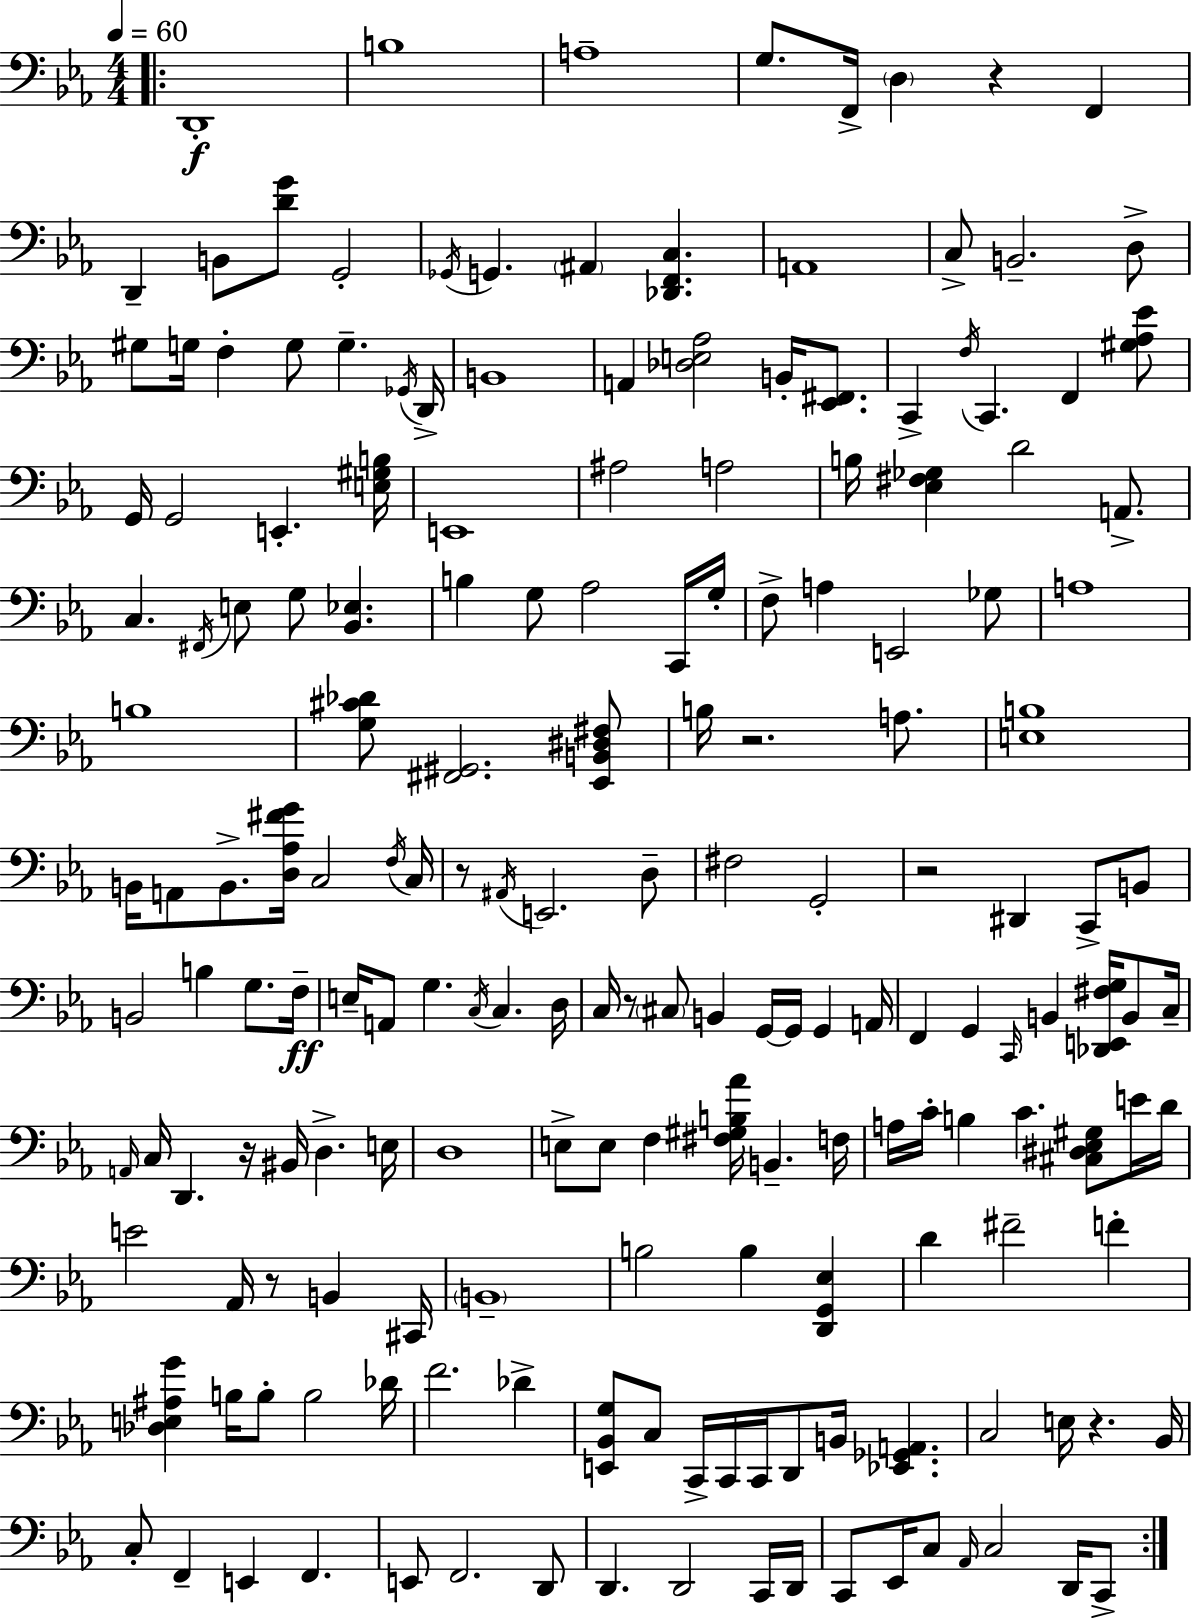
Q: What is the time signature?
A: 4/4